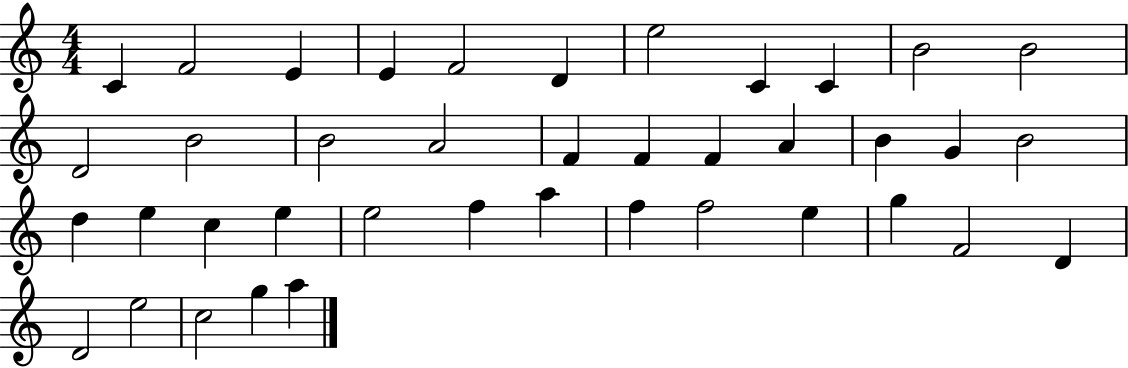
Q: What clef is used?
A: treble